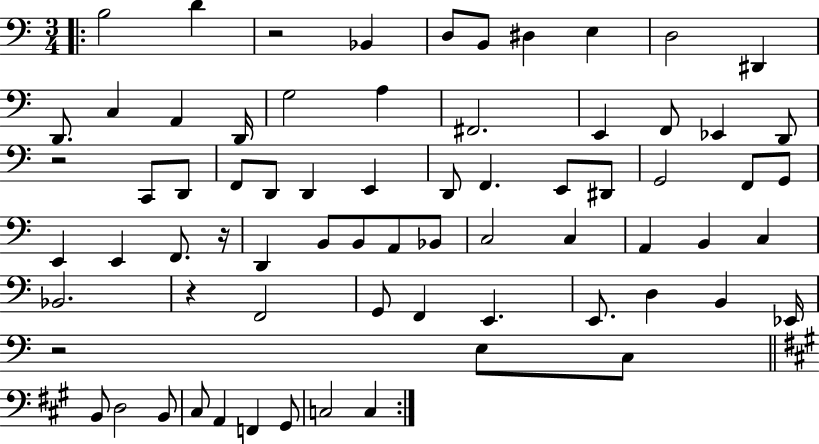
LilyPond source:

{
  \clef bass
  \numericTimeSignature
  \time 3/4
  \key c \major
  \repeat volta 2 { \bar ".|:" b2 d'4 | r2 bes,4 | d8 b,8 dis4 e4 | d2 dis,4 | \break d,8. c4 a,4 d,16 | g2 a4 | fis,2. | e,4 f,8 ees,4 d,8 | \break r2 c,8 d,8 | f,8 d,8 d,4 e,4 | d,8 f,4. e,8 dis,8 | g,2 f,8 g,8 | \break e,4 e,4 f,8. r16 | d,4 b,8 b,8 a,8 bes,8 | c2 c4 | a,4 b,4 c4 | \break bes,2. | r4 f,2 | g,8 f,4 e,4. | e,8. d4 b,4 ees,16 | \break r2 e8 c8 | \bar "||" \break \key a \major b,8 d2 b,8 | cis8 a,4 f,4 gis,8 | c2 c4 | }
}